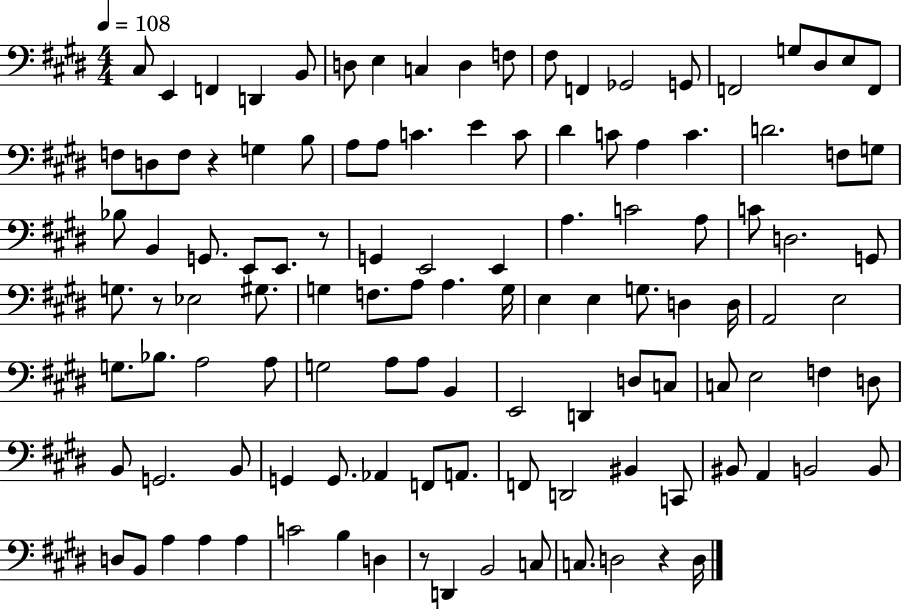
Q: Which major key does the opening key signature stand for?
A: E major